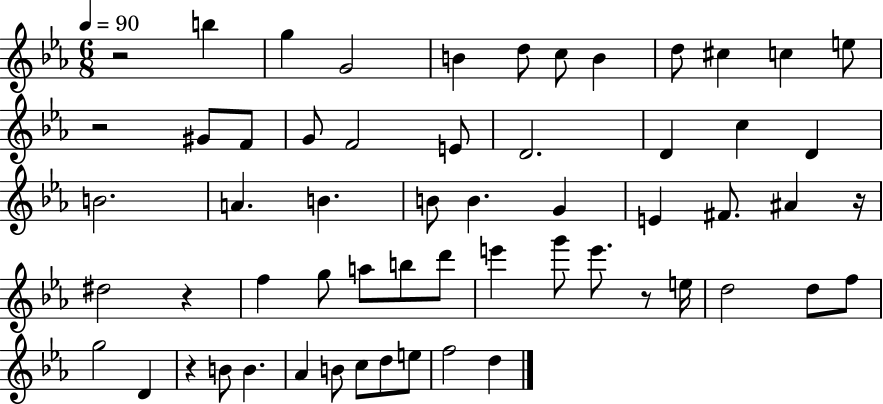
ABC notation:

X:1
T:
M:6/8
L:1/8
Q:1/4=90
K:Eb
z4 =b2 | g2 G4 | =B2 d c =B2 | d ^c2 =c2 =e |
z4 ^G F | G F4 =E | D6 | D2 c2 D2 |
=B6 | =A3 =B3 | =B =B3 G2 | =E2 ^F3/2 ^A2 z/2 |
^d4 z2 | f2 g =a =b d' | =e'2 g' =e'3/2 z =e/2 | d4 d f |
g4 D2 | z2 =B =B3 | A2 =B c d =e | f4 d2 |]